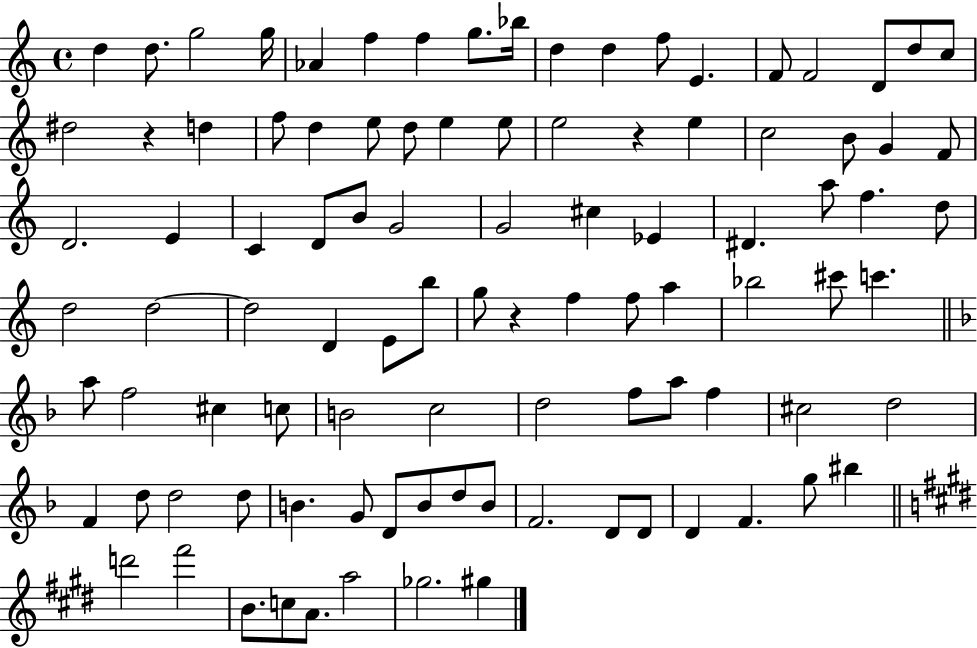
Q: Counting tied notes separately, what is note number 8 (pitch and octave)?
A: G5